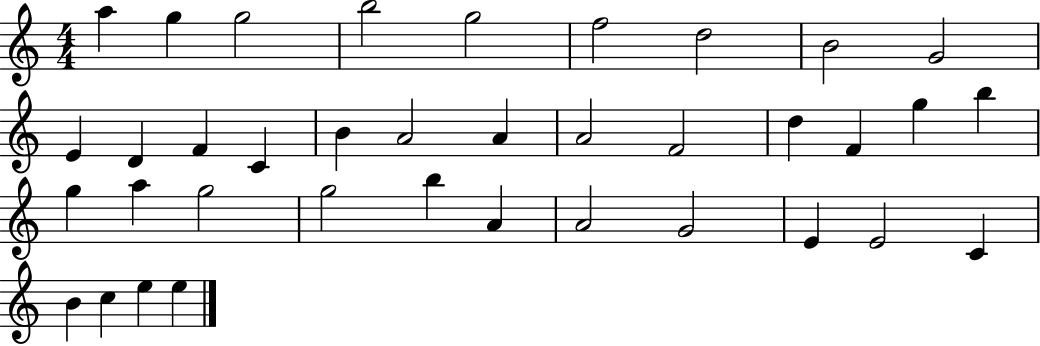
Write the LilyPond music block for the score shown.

{
  \clef treble
  \numericTimeSignature
  \time 4/4
  \key c \major
  a''4 g''4 g''2 | b''2 g''2 | f''2 d''2 | b'2 g'2 | \break e'4 d'4 f'4 c'4 | b'4 a'2 a'4 | a'2 f'2 | d''4 f'4 g''4 b''4 | \break g''4 a''4 g''2 | g''2 b''4 a'4 | a'2 g'2 | e'4 e'2 c'4 | \break b'4 c''4 e''4 e''4 | \bar "|."
}